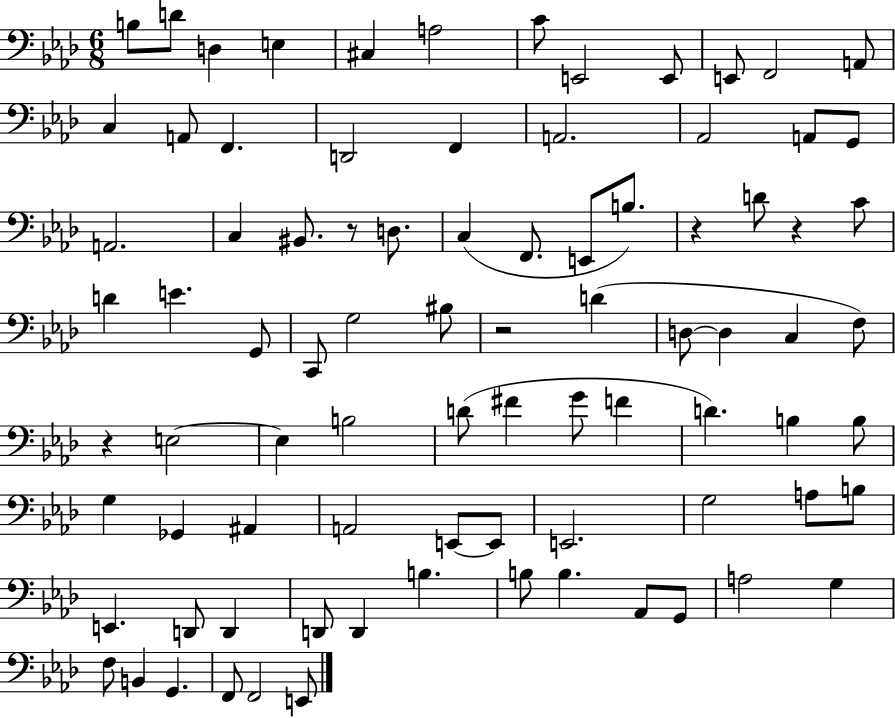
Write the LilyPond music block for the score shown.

{
  \clef bass
  \numericTimeSignature
  \time 6/8
  \key aes \major
  b8 d'8 d4 e4 | cis4 a2 | c'8 e,2 e,8 | e,8 f,2 a,8 | \break c4 a,8 f,4. | d,2 f,4 | a,2. | aes,2 a,8 g,8 | \break a,2. | c4 bis,8. r8 d8. | c4( f,8. e,8 b8.) | r4 d'8 r4 c'8 | \break d'4 e'4. g,8 | c,8 g2 bis8 | r2 d'4( | d8~ d4 c4 f8) | \break r4 e2~ | e4 b2 | d'8( fis'4 g'8 f'4 | d'4.) b4 b8 | \break g4 ges,4 ais,4 | a,2 e,8~ e,8 | e,2. | g2 a8 b8 | \break e,4. d,8 d,4 | d,8 d,4 b4. | b8 b4. aes,8 g,8 | a2 g4 | \break f8 b,4 g,4. | f,8 f,2 e,8 | \bar "|."
}